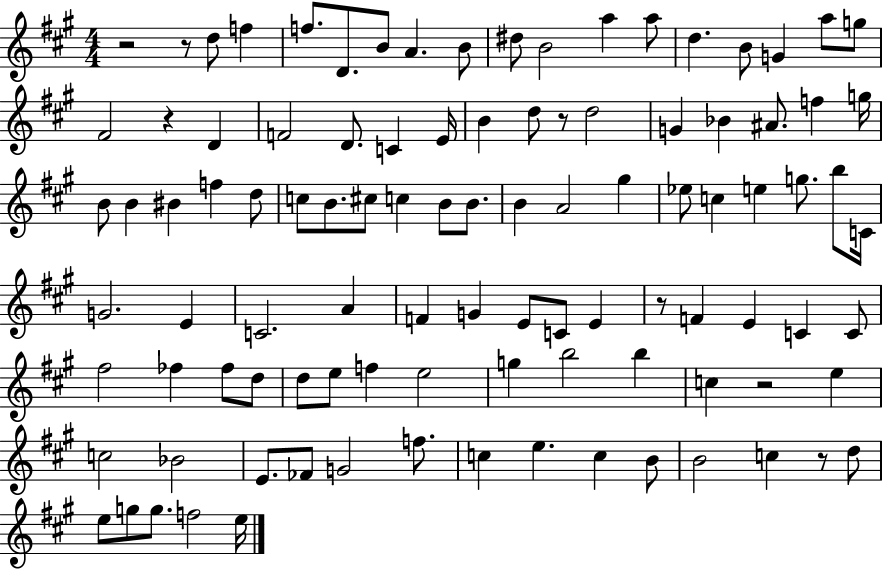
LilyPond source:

{
  \clef treble
  \numericTimeSignature
  \time 4/4
  \key a \major
  r2 r8 d''8 f''4 | f''8. d'8. b'8 a'4. b'8 | dis''8 b'2 a''4 a''8 | d''4. b'8 g'4 a''8 g''8 | \break fis'2 r4 d'4 | f'2 d'8. c'4 e'16 | b'4 d''8 r8 d''2 | g'4 bes'4 ais'8. f''4 g''16 | \break b'8 b'4 bis'4 f''4 d''8 | c''8 b'8. cis''8 c''4 b'8 b'8. | b'4 a'2 gis''4 | ees''8 c''4 e''4 g''8. b''8 c'16 | \break g'2. e'4 | c'2. a'4 | f'4 g'4 e'8 c'8 e'4 | r8 f'4 e'4 c'4 c'8 | \break fis''2 fes''4 fes''8 d''8 | d''8 e''8 f''4 e''2 | g''4 b''2 b''4 | c''4 r2 e''4 | \break c''2 bes'2 | e'8. fes'8 g'2 f''8. | c''4 e''4. c''4 b'8 | b'2 c''4 r8 d''8 | \break e''8 g''8 g''8. f''2 e''16 | \bar "|."
}